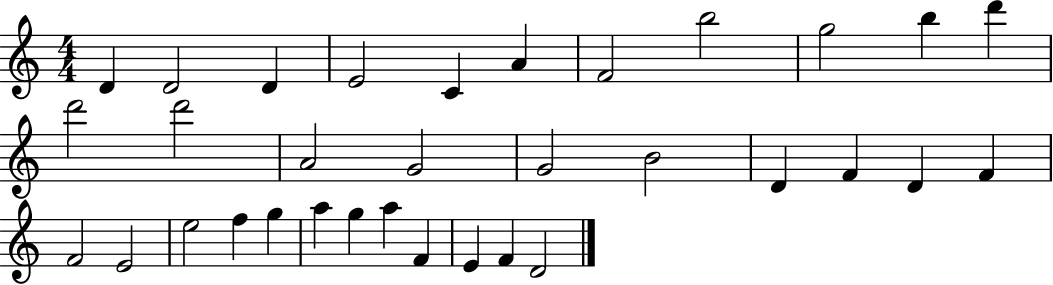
{
  \clef treble
  \numericTimeSignature
  \time 4/4
  \key c \major
  d'4 d'2 d'4 | e'2 c'4 a'4 | f'2 b''2 | g''2 b''4 d'''4 | \break d'''2 d'''2 | a'2 g'2 | g'2 b'2 | d'4 f'4 d'4 f'4 | \break f'2 e'2 | e''2 f''4 g''4 | a''4 g''4 a''4 f'4 | e'4 f'4 d'2 | \break \bar "|."
}